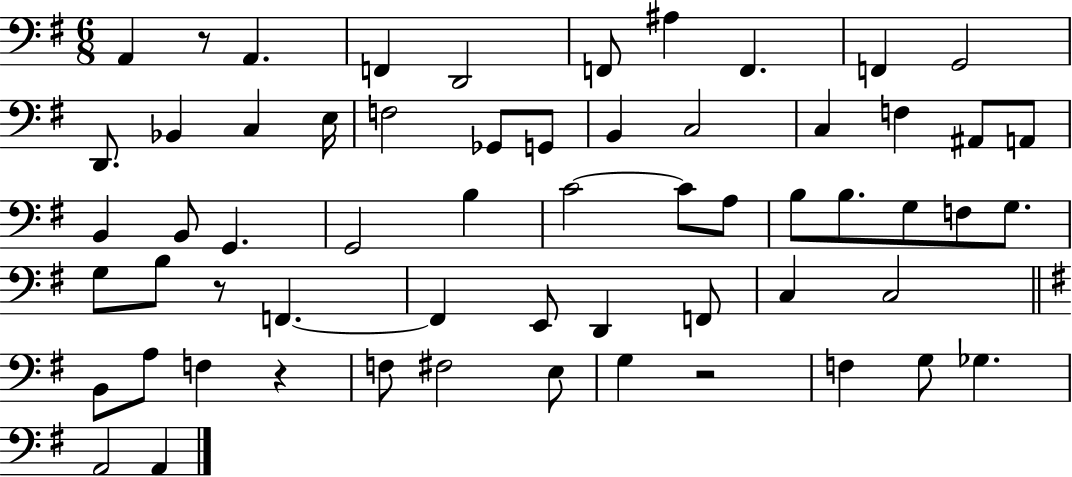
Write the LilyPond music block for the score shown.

{
  \clef bass
  \numericTimeSignature
  \time 6/8
  \key g \major
  a,4 r8 a,4. | f,4 d,2 | f,8 ais4 f,4. | f,4 g,2 | \break d,8. bes,4 c4 e16 | f2 ges,8 g,8 | b,4 c2 | c4 f4 ais,8 a,8 | \break b,4 b,8 g,4. | g,2 b4 | c'2~ c'8 a8 | b8 b8. g8 f8 g8. | \break g8 b8 r8 f,4.~ | f,4 e,8 d,4 f,8 | c4 c2 | \bar "||" \break \key e \minor b,8 a8 f4 r4 | f8 fis2 e8 | g4 r2 | f4 g8 ges4. | \break a,2 a,4 | \bar "|."
}